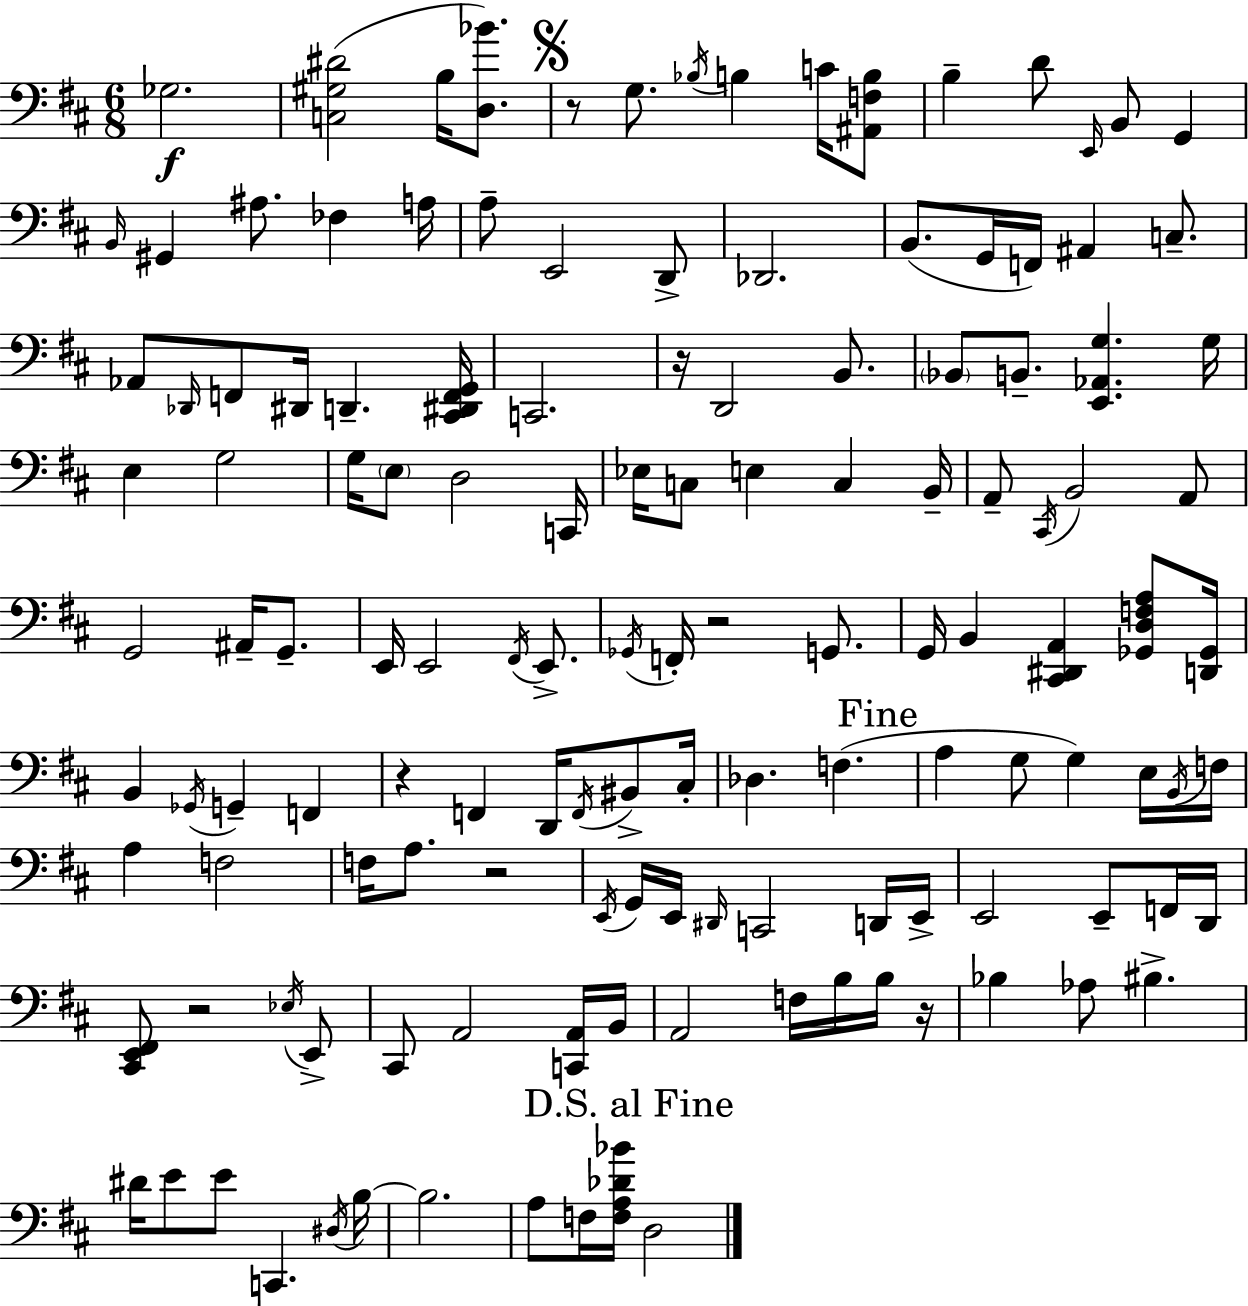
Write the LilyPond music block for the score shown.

{
  \clef bass
  \numericTimeSignature
  \time 6/8
  \key d \major
  ges2.\f | <c gis dis'>2( b16 <d bes'>8.) | \mark \markup { \musicglyph "scripts.segno" } r8 g8. \acciaccatura { bes16 } b4 c'16 <ais, f b>8 | b4-- d'8 \grace { e,16 } b,8 g,4 | \break \grace { b,16 } gis,4 ais8. fes4 a16 | a8-- e,2 d,8-> | des,2. | b,8.( g,16 f,16) ais,4 c8.-- | \break aes,8 \grace { des,16 } f,8 dis,16 d,4.-- <cis, dis, f, g,>16 | c,2. | r16 d,2 b,8. | \parenthesize bes,8 b,8.-- <e, aes, g>4. g16 | \break e4 g2 | g16 \parenthesize e8 d2 c,16 | ees16 c8 e4 c4 b,16-- | a,8-- \acciaccatura { cis,16 } b,2 a,8 | \break g,2 ais,16-- g,8.-- | e,16 e,2 \acciaccatura { fis,16 } e,8.-> | \acciaccatura { ges,16 } f,16-. r2 g,8. | g,16 b,4 <cis, dis, a,>4 <ges, d f a>8 <d, ges,>16 | \break b,4 \acciaccatura { ges,16 } g,4-- f,4 | r4 f,4 d,16 \acciaccatura { f,16 } bis,8-> cis16-. | des4. f4.( | \once \override Score.RehearsalMark.break-visibility = #begin-of-line-invisible \once \override Score.RehearsalMark.self-alignment-X = #RIGHT \mark "Fine" a4 g8 g4) e16 \acciaccatura { b,16 } f16 | \break a4 f2 | f16 a8. r2 | \acciaccatura { e,16 } g,16 e,16 \grace { dis,16 } c,2 d,16 e,16-> | e,2 e,8-- f,16 d,16 | \break <cis, e, fis,>8 r2 \acciaccatura { ees16 } e,8-> | cis,8 a,2 <c, a,>16 b,16 | a,2 f16 b16 b16 r16 | bes4 aes8 bis4.-> | \break dis'16 e'8 e'8 c,4. \acciaccatura { dis16 } b16~ | b2. | a8 f16 <f a des' bes'>16 d2 | \once \override Score.RehearsalMark.break-visibility = #begin-of-line-invisible \once \override Score.RehearsalMark.self-alignment-X = #RIGHT \mark "D.S. al Fine" \bar "|."
}